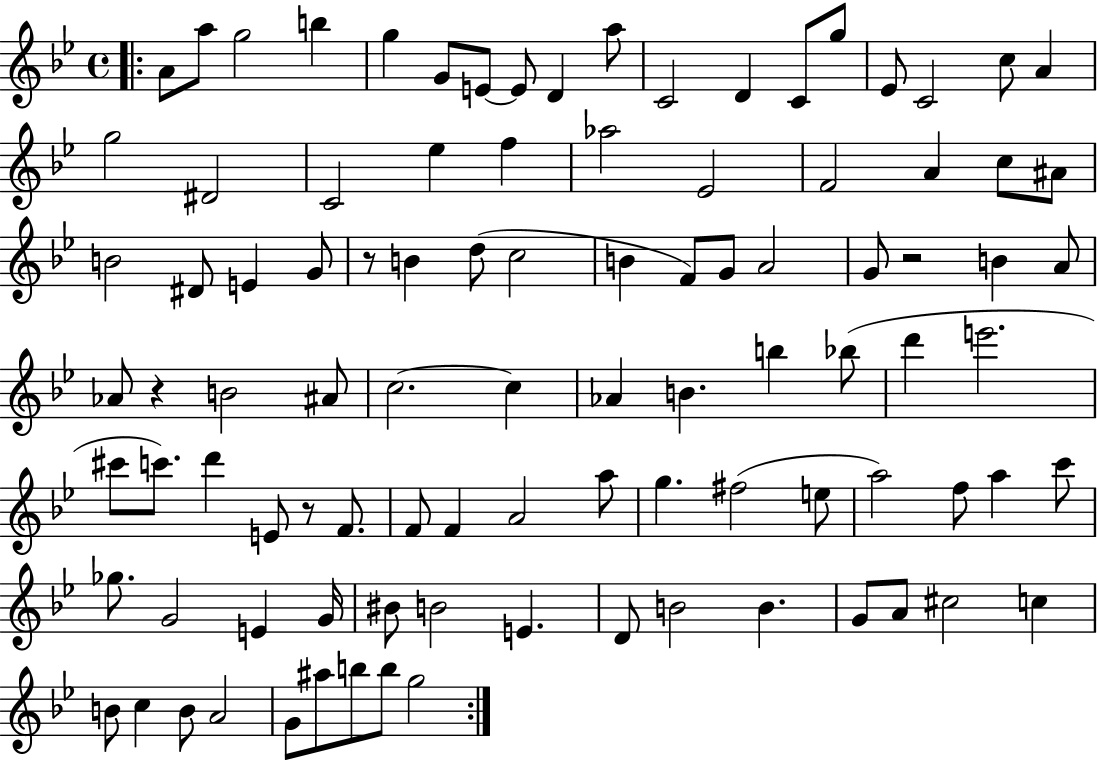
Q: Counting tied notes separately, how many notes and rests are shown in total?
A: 97